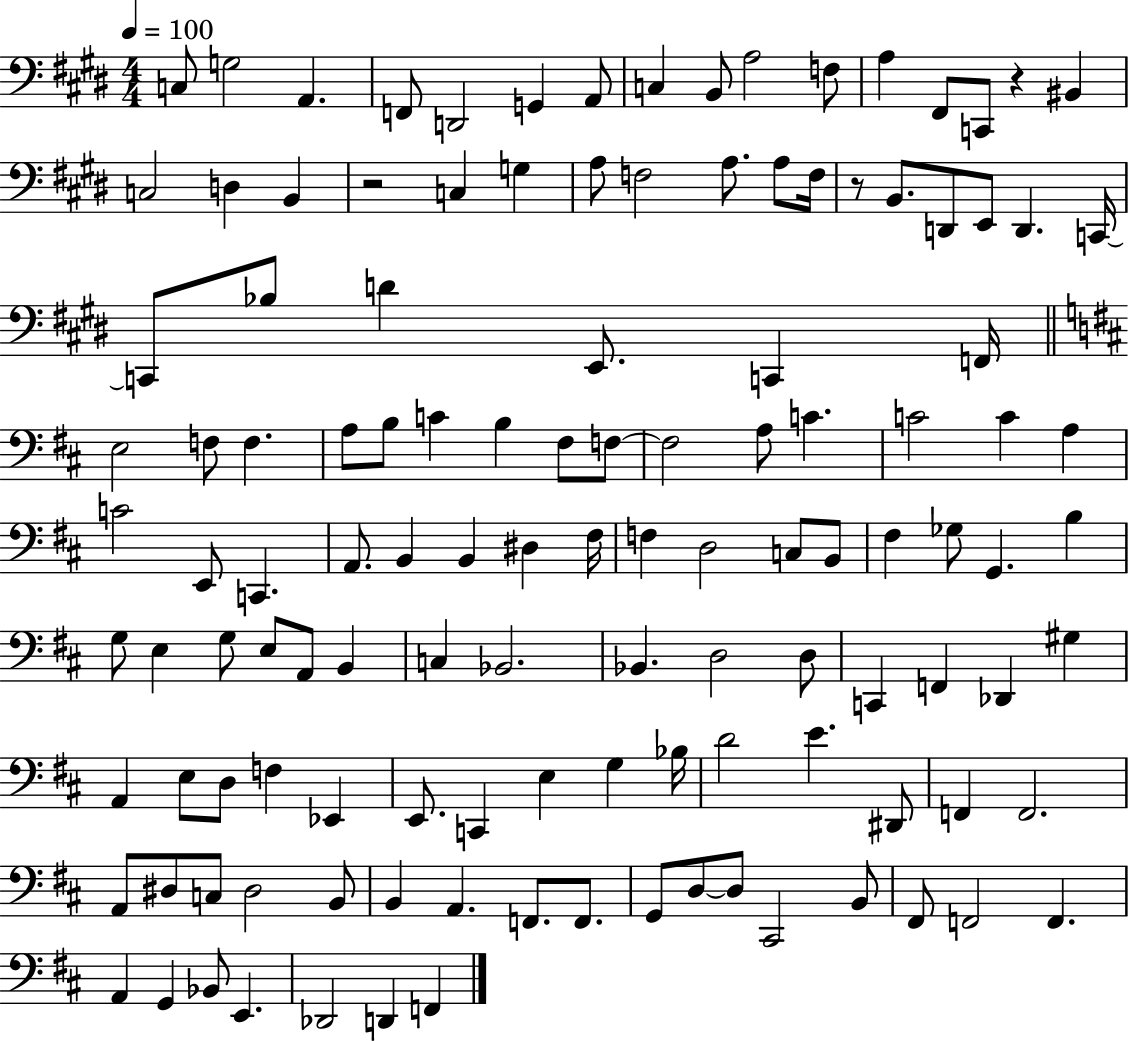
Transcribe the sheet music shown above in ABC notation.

X:1
T:
M:4/4
L:1/8
Q:1/4=100
K:E clef=bass
=C, =G,4 A,,3 | =F,, =D,,4 =G,,2 A,, | =C,2 B,, A,4 =F, | A,2 F,, =C,, z2 ^B,,2 |
=C,4 =D,2 B,,2 | z4 =C,2 =G,2 | A, =F,4 A,3/2 A, =F,/2 | z B,,3/2 =D,, E,, =D,,3 =C,,/2- |
=C,, _B, =D2 E,,3/2 =C,,2 =F,,/2 ||
K:Bm clef=bass
E,4 =F, =F,3 | A, B, =C2 B,2 F, =F,- | =F,4 A, =C3 | =C4 =C2 A,2 |
=C4 E,, =C,,3 | A,,3/2 B,,2 B,,2 ^D,2 F,/2 | =F,2 D,4 =C, B,, | F,2 _G, =G,,3 B,2 |
G, E,2 G, E, A,, B,,2 | =C,2 _B,,6 | _B,,3 D,4 D, | =C,,2 =F,,2 _D,,2 ^G,2 |
A,,2 E, D, =F,2 _E,,2 | E,,3/2 =C,,2 E,2 G,2 _B,/2 | D4 E3 ^D,, | =F,,2 =F,,6 |
A,, ^D, =C, ^D,4 B,, | B,,2 A,,3 =F,,3/2 =F,,3/2 | G,, D,- D, C,,4 B,, | F,, =F,,4 =F,,3 |
A,,2 G,,2 _B,, E,,3 | _D,,4 =D,,2 =F,,2 |]